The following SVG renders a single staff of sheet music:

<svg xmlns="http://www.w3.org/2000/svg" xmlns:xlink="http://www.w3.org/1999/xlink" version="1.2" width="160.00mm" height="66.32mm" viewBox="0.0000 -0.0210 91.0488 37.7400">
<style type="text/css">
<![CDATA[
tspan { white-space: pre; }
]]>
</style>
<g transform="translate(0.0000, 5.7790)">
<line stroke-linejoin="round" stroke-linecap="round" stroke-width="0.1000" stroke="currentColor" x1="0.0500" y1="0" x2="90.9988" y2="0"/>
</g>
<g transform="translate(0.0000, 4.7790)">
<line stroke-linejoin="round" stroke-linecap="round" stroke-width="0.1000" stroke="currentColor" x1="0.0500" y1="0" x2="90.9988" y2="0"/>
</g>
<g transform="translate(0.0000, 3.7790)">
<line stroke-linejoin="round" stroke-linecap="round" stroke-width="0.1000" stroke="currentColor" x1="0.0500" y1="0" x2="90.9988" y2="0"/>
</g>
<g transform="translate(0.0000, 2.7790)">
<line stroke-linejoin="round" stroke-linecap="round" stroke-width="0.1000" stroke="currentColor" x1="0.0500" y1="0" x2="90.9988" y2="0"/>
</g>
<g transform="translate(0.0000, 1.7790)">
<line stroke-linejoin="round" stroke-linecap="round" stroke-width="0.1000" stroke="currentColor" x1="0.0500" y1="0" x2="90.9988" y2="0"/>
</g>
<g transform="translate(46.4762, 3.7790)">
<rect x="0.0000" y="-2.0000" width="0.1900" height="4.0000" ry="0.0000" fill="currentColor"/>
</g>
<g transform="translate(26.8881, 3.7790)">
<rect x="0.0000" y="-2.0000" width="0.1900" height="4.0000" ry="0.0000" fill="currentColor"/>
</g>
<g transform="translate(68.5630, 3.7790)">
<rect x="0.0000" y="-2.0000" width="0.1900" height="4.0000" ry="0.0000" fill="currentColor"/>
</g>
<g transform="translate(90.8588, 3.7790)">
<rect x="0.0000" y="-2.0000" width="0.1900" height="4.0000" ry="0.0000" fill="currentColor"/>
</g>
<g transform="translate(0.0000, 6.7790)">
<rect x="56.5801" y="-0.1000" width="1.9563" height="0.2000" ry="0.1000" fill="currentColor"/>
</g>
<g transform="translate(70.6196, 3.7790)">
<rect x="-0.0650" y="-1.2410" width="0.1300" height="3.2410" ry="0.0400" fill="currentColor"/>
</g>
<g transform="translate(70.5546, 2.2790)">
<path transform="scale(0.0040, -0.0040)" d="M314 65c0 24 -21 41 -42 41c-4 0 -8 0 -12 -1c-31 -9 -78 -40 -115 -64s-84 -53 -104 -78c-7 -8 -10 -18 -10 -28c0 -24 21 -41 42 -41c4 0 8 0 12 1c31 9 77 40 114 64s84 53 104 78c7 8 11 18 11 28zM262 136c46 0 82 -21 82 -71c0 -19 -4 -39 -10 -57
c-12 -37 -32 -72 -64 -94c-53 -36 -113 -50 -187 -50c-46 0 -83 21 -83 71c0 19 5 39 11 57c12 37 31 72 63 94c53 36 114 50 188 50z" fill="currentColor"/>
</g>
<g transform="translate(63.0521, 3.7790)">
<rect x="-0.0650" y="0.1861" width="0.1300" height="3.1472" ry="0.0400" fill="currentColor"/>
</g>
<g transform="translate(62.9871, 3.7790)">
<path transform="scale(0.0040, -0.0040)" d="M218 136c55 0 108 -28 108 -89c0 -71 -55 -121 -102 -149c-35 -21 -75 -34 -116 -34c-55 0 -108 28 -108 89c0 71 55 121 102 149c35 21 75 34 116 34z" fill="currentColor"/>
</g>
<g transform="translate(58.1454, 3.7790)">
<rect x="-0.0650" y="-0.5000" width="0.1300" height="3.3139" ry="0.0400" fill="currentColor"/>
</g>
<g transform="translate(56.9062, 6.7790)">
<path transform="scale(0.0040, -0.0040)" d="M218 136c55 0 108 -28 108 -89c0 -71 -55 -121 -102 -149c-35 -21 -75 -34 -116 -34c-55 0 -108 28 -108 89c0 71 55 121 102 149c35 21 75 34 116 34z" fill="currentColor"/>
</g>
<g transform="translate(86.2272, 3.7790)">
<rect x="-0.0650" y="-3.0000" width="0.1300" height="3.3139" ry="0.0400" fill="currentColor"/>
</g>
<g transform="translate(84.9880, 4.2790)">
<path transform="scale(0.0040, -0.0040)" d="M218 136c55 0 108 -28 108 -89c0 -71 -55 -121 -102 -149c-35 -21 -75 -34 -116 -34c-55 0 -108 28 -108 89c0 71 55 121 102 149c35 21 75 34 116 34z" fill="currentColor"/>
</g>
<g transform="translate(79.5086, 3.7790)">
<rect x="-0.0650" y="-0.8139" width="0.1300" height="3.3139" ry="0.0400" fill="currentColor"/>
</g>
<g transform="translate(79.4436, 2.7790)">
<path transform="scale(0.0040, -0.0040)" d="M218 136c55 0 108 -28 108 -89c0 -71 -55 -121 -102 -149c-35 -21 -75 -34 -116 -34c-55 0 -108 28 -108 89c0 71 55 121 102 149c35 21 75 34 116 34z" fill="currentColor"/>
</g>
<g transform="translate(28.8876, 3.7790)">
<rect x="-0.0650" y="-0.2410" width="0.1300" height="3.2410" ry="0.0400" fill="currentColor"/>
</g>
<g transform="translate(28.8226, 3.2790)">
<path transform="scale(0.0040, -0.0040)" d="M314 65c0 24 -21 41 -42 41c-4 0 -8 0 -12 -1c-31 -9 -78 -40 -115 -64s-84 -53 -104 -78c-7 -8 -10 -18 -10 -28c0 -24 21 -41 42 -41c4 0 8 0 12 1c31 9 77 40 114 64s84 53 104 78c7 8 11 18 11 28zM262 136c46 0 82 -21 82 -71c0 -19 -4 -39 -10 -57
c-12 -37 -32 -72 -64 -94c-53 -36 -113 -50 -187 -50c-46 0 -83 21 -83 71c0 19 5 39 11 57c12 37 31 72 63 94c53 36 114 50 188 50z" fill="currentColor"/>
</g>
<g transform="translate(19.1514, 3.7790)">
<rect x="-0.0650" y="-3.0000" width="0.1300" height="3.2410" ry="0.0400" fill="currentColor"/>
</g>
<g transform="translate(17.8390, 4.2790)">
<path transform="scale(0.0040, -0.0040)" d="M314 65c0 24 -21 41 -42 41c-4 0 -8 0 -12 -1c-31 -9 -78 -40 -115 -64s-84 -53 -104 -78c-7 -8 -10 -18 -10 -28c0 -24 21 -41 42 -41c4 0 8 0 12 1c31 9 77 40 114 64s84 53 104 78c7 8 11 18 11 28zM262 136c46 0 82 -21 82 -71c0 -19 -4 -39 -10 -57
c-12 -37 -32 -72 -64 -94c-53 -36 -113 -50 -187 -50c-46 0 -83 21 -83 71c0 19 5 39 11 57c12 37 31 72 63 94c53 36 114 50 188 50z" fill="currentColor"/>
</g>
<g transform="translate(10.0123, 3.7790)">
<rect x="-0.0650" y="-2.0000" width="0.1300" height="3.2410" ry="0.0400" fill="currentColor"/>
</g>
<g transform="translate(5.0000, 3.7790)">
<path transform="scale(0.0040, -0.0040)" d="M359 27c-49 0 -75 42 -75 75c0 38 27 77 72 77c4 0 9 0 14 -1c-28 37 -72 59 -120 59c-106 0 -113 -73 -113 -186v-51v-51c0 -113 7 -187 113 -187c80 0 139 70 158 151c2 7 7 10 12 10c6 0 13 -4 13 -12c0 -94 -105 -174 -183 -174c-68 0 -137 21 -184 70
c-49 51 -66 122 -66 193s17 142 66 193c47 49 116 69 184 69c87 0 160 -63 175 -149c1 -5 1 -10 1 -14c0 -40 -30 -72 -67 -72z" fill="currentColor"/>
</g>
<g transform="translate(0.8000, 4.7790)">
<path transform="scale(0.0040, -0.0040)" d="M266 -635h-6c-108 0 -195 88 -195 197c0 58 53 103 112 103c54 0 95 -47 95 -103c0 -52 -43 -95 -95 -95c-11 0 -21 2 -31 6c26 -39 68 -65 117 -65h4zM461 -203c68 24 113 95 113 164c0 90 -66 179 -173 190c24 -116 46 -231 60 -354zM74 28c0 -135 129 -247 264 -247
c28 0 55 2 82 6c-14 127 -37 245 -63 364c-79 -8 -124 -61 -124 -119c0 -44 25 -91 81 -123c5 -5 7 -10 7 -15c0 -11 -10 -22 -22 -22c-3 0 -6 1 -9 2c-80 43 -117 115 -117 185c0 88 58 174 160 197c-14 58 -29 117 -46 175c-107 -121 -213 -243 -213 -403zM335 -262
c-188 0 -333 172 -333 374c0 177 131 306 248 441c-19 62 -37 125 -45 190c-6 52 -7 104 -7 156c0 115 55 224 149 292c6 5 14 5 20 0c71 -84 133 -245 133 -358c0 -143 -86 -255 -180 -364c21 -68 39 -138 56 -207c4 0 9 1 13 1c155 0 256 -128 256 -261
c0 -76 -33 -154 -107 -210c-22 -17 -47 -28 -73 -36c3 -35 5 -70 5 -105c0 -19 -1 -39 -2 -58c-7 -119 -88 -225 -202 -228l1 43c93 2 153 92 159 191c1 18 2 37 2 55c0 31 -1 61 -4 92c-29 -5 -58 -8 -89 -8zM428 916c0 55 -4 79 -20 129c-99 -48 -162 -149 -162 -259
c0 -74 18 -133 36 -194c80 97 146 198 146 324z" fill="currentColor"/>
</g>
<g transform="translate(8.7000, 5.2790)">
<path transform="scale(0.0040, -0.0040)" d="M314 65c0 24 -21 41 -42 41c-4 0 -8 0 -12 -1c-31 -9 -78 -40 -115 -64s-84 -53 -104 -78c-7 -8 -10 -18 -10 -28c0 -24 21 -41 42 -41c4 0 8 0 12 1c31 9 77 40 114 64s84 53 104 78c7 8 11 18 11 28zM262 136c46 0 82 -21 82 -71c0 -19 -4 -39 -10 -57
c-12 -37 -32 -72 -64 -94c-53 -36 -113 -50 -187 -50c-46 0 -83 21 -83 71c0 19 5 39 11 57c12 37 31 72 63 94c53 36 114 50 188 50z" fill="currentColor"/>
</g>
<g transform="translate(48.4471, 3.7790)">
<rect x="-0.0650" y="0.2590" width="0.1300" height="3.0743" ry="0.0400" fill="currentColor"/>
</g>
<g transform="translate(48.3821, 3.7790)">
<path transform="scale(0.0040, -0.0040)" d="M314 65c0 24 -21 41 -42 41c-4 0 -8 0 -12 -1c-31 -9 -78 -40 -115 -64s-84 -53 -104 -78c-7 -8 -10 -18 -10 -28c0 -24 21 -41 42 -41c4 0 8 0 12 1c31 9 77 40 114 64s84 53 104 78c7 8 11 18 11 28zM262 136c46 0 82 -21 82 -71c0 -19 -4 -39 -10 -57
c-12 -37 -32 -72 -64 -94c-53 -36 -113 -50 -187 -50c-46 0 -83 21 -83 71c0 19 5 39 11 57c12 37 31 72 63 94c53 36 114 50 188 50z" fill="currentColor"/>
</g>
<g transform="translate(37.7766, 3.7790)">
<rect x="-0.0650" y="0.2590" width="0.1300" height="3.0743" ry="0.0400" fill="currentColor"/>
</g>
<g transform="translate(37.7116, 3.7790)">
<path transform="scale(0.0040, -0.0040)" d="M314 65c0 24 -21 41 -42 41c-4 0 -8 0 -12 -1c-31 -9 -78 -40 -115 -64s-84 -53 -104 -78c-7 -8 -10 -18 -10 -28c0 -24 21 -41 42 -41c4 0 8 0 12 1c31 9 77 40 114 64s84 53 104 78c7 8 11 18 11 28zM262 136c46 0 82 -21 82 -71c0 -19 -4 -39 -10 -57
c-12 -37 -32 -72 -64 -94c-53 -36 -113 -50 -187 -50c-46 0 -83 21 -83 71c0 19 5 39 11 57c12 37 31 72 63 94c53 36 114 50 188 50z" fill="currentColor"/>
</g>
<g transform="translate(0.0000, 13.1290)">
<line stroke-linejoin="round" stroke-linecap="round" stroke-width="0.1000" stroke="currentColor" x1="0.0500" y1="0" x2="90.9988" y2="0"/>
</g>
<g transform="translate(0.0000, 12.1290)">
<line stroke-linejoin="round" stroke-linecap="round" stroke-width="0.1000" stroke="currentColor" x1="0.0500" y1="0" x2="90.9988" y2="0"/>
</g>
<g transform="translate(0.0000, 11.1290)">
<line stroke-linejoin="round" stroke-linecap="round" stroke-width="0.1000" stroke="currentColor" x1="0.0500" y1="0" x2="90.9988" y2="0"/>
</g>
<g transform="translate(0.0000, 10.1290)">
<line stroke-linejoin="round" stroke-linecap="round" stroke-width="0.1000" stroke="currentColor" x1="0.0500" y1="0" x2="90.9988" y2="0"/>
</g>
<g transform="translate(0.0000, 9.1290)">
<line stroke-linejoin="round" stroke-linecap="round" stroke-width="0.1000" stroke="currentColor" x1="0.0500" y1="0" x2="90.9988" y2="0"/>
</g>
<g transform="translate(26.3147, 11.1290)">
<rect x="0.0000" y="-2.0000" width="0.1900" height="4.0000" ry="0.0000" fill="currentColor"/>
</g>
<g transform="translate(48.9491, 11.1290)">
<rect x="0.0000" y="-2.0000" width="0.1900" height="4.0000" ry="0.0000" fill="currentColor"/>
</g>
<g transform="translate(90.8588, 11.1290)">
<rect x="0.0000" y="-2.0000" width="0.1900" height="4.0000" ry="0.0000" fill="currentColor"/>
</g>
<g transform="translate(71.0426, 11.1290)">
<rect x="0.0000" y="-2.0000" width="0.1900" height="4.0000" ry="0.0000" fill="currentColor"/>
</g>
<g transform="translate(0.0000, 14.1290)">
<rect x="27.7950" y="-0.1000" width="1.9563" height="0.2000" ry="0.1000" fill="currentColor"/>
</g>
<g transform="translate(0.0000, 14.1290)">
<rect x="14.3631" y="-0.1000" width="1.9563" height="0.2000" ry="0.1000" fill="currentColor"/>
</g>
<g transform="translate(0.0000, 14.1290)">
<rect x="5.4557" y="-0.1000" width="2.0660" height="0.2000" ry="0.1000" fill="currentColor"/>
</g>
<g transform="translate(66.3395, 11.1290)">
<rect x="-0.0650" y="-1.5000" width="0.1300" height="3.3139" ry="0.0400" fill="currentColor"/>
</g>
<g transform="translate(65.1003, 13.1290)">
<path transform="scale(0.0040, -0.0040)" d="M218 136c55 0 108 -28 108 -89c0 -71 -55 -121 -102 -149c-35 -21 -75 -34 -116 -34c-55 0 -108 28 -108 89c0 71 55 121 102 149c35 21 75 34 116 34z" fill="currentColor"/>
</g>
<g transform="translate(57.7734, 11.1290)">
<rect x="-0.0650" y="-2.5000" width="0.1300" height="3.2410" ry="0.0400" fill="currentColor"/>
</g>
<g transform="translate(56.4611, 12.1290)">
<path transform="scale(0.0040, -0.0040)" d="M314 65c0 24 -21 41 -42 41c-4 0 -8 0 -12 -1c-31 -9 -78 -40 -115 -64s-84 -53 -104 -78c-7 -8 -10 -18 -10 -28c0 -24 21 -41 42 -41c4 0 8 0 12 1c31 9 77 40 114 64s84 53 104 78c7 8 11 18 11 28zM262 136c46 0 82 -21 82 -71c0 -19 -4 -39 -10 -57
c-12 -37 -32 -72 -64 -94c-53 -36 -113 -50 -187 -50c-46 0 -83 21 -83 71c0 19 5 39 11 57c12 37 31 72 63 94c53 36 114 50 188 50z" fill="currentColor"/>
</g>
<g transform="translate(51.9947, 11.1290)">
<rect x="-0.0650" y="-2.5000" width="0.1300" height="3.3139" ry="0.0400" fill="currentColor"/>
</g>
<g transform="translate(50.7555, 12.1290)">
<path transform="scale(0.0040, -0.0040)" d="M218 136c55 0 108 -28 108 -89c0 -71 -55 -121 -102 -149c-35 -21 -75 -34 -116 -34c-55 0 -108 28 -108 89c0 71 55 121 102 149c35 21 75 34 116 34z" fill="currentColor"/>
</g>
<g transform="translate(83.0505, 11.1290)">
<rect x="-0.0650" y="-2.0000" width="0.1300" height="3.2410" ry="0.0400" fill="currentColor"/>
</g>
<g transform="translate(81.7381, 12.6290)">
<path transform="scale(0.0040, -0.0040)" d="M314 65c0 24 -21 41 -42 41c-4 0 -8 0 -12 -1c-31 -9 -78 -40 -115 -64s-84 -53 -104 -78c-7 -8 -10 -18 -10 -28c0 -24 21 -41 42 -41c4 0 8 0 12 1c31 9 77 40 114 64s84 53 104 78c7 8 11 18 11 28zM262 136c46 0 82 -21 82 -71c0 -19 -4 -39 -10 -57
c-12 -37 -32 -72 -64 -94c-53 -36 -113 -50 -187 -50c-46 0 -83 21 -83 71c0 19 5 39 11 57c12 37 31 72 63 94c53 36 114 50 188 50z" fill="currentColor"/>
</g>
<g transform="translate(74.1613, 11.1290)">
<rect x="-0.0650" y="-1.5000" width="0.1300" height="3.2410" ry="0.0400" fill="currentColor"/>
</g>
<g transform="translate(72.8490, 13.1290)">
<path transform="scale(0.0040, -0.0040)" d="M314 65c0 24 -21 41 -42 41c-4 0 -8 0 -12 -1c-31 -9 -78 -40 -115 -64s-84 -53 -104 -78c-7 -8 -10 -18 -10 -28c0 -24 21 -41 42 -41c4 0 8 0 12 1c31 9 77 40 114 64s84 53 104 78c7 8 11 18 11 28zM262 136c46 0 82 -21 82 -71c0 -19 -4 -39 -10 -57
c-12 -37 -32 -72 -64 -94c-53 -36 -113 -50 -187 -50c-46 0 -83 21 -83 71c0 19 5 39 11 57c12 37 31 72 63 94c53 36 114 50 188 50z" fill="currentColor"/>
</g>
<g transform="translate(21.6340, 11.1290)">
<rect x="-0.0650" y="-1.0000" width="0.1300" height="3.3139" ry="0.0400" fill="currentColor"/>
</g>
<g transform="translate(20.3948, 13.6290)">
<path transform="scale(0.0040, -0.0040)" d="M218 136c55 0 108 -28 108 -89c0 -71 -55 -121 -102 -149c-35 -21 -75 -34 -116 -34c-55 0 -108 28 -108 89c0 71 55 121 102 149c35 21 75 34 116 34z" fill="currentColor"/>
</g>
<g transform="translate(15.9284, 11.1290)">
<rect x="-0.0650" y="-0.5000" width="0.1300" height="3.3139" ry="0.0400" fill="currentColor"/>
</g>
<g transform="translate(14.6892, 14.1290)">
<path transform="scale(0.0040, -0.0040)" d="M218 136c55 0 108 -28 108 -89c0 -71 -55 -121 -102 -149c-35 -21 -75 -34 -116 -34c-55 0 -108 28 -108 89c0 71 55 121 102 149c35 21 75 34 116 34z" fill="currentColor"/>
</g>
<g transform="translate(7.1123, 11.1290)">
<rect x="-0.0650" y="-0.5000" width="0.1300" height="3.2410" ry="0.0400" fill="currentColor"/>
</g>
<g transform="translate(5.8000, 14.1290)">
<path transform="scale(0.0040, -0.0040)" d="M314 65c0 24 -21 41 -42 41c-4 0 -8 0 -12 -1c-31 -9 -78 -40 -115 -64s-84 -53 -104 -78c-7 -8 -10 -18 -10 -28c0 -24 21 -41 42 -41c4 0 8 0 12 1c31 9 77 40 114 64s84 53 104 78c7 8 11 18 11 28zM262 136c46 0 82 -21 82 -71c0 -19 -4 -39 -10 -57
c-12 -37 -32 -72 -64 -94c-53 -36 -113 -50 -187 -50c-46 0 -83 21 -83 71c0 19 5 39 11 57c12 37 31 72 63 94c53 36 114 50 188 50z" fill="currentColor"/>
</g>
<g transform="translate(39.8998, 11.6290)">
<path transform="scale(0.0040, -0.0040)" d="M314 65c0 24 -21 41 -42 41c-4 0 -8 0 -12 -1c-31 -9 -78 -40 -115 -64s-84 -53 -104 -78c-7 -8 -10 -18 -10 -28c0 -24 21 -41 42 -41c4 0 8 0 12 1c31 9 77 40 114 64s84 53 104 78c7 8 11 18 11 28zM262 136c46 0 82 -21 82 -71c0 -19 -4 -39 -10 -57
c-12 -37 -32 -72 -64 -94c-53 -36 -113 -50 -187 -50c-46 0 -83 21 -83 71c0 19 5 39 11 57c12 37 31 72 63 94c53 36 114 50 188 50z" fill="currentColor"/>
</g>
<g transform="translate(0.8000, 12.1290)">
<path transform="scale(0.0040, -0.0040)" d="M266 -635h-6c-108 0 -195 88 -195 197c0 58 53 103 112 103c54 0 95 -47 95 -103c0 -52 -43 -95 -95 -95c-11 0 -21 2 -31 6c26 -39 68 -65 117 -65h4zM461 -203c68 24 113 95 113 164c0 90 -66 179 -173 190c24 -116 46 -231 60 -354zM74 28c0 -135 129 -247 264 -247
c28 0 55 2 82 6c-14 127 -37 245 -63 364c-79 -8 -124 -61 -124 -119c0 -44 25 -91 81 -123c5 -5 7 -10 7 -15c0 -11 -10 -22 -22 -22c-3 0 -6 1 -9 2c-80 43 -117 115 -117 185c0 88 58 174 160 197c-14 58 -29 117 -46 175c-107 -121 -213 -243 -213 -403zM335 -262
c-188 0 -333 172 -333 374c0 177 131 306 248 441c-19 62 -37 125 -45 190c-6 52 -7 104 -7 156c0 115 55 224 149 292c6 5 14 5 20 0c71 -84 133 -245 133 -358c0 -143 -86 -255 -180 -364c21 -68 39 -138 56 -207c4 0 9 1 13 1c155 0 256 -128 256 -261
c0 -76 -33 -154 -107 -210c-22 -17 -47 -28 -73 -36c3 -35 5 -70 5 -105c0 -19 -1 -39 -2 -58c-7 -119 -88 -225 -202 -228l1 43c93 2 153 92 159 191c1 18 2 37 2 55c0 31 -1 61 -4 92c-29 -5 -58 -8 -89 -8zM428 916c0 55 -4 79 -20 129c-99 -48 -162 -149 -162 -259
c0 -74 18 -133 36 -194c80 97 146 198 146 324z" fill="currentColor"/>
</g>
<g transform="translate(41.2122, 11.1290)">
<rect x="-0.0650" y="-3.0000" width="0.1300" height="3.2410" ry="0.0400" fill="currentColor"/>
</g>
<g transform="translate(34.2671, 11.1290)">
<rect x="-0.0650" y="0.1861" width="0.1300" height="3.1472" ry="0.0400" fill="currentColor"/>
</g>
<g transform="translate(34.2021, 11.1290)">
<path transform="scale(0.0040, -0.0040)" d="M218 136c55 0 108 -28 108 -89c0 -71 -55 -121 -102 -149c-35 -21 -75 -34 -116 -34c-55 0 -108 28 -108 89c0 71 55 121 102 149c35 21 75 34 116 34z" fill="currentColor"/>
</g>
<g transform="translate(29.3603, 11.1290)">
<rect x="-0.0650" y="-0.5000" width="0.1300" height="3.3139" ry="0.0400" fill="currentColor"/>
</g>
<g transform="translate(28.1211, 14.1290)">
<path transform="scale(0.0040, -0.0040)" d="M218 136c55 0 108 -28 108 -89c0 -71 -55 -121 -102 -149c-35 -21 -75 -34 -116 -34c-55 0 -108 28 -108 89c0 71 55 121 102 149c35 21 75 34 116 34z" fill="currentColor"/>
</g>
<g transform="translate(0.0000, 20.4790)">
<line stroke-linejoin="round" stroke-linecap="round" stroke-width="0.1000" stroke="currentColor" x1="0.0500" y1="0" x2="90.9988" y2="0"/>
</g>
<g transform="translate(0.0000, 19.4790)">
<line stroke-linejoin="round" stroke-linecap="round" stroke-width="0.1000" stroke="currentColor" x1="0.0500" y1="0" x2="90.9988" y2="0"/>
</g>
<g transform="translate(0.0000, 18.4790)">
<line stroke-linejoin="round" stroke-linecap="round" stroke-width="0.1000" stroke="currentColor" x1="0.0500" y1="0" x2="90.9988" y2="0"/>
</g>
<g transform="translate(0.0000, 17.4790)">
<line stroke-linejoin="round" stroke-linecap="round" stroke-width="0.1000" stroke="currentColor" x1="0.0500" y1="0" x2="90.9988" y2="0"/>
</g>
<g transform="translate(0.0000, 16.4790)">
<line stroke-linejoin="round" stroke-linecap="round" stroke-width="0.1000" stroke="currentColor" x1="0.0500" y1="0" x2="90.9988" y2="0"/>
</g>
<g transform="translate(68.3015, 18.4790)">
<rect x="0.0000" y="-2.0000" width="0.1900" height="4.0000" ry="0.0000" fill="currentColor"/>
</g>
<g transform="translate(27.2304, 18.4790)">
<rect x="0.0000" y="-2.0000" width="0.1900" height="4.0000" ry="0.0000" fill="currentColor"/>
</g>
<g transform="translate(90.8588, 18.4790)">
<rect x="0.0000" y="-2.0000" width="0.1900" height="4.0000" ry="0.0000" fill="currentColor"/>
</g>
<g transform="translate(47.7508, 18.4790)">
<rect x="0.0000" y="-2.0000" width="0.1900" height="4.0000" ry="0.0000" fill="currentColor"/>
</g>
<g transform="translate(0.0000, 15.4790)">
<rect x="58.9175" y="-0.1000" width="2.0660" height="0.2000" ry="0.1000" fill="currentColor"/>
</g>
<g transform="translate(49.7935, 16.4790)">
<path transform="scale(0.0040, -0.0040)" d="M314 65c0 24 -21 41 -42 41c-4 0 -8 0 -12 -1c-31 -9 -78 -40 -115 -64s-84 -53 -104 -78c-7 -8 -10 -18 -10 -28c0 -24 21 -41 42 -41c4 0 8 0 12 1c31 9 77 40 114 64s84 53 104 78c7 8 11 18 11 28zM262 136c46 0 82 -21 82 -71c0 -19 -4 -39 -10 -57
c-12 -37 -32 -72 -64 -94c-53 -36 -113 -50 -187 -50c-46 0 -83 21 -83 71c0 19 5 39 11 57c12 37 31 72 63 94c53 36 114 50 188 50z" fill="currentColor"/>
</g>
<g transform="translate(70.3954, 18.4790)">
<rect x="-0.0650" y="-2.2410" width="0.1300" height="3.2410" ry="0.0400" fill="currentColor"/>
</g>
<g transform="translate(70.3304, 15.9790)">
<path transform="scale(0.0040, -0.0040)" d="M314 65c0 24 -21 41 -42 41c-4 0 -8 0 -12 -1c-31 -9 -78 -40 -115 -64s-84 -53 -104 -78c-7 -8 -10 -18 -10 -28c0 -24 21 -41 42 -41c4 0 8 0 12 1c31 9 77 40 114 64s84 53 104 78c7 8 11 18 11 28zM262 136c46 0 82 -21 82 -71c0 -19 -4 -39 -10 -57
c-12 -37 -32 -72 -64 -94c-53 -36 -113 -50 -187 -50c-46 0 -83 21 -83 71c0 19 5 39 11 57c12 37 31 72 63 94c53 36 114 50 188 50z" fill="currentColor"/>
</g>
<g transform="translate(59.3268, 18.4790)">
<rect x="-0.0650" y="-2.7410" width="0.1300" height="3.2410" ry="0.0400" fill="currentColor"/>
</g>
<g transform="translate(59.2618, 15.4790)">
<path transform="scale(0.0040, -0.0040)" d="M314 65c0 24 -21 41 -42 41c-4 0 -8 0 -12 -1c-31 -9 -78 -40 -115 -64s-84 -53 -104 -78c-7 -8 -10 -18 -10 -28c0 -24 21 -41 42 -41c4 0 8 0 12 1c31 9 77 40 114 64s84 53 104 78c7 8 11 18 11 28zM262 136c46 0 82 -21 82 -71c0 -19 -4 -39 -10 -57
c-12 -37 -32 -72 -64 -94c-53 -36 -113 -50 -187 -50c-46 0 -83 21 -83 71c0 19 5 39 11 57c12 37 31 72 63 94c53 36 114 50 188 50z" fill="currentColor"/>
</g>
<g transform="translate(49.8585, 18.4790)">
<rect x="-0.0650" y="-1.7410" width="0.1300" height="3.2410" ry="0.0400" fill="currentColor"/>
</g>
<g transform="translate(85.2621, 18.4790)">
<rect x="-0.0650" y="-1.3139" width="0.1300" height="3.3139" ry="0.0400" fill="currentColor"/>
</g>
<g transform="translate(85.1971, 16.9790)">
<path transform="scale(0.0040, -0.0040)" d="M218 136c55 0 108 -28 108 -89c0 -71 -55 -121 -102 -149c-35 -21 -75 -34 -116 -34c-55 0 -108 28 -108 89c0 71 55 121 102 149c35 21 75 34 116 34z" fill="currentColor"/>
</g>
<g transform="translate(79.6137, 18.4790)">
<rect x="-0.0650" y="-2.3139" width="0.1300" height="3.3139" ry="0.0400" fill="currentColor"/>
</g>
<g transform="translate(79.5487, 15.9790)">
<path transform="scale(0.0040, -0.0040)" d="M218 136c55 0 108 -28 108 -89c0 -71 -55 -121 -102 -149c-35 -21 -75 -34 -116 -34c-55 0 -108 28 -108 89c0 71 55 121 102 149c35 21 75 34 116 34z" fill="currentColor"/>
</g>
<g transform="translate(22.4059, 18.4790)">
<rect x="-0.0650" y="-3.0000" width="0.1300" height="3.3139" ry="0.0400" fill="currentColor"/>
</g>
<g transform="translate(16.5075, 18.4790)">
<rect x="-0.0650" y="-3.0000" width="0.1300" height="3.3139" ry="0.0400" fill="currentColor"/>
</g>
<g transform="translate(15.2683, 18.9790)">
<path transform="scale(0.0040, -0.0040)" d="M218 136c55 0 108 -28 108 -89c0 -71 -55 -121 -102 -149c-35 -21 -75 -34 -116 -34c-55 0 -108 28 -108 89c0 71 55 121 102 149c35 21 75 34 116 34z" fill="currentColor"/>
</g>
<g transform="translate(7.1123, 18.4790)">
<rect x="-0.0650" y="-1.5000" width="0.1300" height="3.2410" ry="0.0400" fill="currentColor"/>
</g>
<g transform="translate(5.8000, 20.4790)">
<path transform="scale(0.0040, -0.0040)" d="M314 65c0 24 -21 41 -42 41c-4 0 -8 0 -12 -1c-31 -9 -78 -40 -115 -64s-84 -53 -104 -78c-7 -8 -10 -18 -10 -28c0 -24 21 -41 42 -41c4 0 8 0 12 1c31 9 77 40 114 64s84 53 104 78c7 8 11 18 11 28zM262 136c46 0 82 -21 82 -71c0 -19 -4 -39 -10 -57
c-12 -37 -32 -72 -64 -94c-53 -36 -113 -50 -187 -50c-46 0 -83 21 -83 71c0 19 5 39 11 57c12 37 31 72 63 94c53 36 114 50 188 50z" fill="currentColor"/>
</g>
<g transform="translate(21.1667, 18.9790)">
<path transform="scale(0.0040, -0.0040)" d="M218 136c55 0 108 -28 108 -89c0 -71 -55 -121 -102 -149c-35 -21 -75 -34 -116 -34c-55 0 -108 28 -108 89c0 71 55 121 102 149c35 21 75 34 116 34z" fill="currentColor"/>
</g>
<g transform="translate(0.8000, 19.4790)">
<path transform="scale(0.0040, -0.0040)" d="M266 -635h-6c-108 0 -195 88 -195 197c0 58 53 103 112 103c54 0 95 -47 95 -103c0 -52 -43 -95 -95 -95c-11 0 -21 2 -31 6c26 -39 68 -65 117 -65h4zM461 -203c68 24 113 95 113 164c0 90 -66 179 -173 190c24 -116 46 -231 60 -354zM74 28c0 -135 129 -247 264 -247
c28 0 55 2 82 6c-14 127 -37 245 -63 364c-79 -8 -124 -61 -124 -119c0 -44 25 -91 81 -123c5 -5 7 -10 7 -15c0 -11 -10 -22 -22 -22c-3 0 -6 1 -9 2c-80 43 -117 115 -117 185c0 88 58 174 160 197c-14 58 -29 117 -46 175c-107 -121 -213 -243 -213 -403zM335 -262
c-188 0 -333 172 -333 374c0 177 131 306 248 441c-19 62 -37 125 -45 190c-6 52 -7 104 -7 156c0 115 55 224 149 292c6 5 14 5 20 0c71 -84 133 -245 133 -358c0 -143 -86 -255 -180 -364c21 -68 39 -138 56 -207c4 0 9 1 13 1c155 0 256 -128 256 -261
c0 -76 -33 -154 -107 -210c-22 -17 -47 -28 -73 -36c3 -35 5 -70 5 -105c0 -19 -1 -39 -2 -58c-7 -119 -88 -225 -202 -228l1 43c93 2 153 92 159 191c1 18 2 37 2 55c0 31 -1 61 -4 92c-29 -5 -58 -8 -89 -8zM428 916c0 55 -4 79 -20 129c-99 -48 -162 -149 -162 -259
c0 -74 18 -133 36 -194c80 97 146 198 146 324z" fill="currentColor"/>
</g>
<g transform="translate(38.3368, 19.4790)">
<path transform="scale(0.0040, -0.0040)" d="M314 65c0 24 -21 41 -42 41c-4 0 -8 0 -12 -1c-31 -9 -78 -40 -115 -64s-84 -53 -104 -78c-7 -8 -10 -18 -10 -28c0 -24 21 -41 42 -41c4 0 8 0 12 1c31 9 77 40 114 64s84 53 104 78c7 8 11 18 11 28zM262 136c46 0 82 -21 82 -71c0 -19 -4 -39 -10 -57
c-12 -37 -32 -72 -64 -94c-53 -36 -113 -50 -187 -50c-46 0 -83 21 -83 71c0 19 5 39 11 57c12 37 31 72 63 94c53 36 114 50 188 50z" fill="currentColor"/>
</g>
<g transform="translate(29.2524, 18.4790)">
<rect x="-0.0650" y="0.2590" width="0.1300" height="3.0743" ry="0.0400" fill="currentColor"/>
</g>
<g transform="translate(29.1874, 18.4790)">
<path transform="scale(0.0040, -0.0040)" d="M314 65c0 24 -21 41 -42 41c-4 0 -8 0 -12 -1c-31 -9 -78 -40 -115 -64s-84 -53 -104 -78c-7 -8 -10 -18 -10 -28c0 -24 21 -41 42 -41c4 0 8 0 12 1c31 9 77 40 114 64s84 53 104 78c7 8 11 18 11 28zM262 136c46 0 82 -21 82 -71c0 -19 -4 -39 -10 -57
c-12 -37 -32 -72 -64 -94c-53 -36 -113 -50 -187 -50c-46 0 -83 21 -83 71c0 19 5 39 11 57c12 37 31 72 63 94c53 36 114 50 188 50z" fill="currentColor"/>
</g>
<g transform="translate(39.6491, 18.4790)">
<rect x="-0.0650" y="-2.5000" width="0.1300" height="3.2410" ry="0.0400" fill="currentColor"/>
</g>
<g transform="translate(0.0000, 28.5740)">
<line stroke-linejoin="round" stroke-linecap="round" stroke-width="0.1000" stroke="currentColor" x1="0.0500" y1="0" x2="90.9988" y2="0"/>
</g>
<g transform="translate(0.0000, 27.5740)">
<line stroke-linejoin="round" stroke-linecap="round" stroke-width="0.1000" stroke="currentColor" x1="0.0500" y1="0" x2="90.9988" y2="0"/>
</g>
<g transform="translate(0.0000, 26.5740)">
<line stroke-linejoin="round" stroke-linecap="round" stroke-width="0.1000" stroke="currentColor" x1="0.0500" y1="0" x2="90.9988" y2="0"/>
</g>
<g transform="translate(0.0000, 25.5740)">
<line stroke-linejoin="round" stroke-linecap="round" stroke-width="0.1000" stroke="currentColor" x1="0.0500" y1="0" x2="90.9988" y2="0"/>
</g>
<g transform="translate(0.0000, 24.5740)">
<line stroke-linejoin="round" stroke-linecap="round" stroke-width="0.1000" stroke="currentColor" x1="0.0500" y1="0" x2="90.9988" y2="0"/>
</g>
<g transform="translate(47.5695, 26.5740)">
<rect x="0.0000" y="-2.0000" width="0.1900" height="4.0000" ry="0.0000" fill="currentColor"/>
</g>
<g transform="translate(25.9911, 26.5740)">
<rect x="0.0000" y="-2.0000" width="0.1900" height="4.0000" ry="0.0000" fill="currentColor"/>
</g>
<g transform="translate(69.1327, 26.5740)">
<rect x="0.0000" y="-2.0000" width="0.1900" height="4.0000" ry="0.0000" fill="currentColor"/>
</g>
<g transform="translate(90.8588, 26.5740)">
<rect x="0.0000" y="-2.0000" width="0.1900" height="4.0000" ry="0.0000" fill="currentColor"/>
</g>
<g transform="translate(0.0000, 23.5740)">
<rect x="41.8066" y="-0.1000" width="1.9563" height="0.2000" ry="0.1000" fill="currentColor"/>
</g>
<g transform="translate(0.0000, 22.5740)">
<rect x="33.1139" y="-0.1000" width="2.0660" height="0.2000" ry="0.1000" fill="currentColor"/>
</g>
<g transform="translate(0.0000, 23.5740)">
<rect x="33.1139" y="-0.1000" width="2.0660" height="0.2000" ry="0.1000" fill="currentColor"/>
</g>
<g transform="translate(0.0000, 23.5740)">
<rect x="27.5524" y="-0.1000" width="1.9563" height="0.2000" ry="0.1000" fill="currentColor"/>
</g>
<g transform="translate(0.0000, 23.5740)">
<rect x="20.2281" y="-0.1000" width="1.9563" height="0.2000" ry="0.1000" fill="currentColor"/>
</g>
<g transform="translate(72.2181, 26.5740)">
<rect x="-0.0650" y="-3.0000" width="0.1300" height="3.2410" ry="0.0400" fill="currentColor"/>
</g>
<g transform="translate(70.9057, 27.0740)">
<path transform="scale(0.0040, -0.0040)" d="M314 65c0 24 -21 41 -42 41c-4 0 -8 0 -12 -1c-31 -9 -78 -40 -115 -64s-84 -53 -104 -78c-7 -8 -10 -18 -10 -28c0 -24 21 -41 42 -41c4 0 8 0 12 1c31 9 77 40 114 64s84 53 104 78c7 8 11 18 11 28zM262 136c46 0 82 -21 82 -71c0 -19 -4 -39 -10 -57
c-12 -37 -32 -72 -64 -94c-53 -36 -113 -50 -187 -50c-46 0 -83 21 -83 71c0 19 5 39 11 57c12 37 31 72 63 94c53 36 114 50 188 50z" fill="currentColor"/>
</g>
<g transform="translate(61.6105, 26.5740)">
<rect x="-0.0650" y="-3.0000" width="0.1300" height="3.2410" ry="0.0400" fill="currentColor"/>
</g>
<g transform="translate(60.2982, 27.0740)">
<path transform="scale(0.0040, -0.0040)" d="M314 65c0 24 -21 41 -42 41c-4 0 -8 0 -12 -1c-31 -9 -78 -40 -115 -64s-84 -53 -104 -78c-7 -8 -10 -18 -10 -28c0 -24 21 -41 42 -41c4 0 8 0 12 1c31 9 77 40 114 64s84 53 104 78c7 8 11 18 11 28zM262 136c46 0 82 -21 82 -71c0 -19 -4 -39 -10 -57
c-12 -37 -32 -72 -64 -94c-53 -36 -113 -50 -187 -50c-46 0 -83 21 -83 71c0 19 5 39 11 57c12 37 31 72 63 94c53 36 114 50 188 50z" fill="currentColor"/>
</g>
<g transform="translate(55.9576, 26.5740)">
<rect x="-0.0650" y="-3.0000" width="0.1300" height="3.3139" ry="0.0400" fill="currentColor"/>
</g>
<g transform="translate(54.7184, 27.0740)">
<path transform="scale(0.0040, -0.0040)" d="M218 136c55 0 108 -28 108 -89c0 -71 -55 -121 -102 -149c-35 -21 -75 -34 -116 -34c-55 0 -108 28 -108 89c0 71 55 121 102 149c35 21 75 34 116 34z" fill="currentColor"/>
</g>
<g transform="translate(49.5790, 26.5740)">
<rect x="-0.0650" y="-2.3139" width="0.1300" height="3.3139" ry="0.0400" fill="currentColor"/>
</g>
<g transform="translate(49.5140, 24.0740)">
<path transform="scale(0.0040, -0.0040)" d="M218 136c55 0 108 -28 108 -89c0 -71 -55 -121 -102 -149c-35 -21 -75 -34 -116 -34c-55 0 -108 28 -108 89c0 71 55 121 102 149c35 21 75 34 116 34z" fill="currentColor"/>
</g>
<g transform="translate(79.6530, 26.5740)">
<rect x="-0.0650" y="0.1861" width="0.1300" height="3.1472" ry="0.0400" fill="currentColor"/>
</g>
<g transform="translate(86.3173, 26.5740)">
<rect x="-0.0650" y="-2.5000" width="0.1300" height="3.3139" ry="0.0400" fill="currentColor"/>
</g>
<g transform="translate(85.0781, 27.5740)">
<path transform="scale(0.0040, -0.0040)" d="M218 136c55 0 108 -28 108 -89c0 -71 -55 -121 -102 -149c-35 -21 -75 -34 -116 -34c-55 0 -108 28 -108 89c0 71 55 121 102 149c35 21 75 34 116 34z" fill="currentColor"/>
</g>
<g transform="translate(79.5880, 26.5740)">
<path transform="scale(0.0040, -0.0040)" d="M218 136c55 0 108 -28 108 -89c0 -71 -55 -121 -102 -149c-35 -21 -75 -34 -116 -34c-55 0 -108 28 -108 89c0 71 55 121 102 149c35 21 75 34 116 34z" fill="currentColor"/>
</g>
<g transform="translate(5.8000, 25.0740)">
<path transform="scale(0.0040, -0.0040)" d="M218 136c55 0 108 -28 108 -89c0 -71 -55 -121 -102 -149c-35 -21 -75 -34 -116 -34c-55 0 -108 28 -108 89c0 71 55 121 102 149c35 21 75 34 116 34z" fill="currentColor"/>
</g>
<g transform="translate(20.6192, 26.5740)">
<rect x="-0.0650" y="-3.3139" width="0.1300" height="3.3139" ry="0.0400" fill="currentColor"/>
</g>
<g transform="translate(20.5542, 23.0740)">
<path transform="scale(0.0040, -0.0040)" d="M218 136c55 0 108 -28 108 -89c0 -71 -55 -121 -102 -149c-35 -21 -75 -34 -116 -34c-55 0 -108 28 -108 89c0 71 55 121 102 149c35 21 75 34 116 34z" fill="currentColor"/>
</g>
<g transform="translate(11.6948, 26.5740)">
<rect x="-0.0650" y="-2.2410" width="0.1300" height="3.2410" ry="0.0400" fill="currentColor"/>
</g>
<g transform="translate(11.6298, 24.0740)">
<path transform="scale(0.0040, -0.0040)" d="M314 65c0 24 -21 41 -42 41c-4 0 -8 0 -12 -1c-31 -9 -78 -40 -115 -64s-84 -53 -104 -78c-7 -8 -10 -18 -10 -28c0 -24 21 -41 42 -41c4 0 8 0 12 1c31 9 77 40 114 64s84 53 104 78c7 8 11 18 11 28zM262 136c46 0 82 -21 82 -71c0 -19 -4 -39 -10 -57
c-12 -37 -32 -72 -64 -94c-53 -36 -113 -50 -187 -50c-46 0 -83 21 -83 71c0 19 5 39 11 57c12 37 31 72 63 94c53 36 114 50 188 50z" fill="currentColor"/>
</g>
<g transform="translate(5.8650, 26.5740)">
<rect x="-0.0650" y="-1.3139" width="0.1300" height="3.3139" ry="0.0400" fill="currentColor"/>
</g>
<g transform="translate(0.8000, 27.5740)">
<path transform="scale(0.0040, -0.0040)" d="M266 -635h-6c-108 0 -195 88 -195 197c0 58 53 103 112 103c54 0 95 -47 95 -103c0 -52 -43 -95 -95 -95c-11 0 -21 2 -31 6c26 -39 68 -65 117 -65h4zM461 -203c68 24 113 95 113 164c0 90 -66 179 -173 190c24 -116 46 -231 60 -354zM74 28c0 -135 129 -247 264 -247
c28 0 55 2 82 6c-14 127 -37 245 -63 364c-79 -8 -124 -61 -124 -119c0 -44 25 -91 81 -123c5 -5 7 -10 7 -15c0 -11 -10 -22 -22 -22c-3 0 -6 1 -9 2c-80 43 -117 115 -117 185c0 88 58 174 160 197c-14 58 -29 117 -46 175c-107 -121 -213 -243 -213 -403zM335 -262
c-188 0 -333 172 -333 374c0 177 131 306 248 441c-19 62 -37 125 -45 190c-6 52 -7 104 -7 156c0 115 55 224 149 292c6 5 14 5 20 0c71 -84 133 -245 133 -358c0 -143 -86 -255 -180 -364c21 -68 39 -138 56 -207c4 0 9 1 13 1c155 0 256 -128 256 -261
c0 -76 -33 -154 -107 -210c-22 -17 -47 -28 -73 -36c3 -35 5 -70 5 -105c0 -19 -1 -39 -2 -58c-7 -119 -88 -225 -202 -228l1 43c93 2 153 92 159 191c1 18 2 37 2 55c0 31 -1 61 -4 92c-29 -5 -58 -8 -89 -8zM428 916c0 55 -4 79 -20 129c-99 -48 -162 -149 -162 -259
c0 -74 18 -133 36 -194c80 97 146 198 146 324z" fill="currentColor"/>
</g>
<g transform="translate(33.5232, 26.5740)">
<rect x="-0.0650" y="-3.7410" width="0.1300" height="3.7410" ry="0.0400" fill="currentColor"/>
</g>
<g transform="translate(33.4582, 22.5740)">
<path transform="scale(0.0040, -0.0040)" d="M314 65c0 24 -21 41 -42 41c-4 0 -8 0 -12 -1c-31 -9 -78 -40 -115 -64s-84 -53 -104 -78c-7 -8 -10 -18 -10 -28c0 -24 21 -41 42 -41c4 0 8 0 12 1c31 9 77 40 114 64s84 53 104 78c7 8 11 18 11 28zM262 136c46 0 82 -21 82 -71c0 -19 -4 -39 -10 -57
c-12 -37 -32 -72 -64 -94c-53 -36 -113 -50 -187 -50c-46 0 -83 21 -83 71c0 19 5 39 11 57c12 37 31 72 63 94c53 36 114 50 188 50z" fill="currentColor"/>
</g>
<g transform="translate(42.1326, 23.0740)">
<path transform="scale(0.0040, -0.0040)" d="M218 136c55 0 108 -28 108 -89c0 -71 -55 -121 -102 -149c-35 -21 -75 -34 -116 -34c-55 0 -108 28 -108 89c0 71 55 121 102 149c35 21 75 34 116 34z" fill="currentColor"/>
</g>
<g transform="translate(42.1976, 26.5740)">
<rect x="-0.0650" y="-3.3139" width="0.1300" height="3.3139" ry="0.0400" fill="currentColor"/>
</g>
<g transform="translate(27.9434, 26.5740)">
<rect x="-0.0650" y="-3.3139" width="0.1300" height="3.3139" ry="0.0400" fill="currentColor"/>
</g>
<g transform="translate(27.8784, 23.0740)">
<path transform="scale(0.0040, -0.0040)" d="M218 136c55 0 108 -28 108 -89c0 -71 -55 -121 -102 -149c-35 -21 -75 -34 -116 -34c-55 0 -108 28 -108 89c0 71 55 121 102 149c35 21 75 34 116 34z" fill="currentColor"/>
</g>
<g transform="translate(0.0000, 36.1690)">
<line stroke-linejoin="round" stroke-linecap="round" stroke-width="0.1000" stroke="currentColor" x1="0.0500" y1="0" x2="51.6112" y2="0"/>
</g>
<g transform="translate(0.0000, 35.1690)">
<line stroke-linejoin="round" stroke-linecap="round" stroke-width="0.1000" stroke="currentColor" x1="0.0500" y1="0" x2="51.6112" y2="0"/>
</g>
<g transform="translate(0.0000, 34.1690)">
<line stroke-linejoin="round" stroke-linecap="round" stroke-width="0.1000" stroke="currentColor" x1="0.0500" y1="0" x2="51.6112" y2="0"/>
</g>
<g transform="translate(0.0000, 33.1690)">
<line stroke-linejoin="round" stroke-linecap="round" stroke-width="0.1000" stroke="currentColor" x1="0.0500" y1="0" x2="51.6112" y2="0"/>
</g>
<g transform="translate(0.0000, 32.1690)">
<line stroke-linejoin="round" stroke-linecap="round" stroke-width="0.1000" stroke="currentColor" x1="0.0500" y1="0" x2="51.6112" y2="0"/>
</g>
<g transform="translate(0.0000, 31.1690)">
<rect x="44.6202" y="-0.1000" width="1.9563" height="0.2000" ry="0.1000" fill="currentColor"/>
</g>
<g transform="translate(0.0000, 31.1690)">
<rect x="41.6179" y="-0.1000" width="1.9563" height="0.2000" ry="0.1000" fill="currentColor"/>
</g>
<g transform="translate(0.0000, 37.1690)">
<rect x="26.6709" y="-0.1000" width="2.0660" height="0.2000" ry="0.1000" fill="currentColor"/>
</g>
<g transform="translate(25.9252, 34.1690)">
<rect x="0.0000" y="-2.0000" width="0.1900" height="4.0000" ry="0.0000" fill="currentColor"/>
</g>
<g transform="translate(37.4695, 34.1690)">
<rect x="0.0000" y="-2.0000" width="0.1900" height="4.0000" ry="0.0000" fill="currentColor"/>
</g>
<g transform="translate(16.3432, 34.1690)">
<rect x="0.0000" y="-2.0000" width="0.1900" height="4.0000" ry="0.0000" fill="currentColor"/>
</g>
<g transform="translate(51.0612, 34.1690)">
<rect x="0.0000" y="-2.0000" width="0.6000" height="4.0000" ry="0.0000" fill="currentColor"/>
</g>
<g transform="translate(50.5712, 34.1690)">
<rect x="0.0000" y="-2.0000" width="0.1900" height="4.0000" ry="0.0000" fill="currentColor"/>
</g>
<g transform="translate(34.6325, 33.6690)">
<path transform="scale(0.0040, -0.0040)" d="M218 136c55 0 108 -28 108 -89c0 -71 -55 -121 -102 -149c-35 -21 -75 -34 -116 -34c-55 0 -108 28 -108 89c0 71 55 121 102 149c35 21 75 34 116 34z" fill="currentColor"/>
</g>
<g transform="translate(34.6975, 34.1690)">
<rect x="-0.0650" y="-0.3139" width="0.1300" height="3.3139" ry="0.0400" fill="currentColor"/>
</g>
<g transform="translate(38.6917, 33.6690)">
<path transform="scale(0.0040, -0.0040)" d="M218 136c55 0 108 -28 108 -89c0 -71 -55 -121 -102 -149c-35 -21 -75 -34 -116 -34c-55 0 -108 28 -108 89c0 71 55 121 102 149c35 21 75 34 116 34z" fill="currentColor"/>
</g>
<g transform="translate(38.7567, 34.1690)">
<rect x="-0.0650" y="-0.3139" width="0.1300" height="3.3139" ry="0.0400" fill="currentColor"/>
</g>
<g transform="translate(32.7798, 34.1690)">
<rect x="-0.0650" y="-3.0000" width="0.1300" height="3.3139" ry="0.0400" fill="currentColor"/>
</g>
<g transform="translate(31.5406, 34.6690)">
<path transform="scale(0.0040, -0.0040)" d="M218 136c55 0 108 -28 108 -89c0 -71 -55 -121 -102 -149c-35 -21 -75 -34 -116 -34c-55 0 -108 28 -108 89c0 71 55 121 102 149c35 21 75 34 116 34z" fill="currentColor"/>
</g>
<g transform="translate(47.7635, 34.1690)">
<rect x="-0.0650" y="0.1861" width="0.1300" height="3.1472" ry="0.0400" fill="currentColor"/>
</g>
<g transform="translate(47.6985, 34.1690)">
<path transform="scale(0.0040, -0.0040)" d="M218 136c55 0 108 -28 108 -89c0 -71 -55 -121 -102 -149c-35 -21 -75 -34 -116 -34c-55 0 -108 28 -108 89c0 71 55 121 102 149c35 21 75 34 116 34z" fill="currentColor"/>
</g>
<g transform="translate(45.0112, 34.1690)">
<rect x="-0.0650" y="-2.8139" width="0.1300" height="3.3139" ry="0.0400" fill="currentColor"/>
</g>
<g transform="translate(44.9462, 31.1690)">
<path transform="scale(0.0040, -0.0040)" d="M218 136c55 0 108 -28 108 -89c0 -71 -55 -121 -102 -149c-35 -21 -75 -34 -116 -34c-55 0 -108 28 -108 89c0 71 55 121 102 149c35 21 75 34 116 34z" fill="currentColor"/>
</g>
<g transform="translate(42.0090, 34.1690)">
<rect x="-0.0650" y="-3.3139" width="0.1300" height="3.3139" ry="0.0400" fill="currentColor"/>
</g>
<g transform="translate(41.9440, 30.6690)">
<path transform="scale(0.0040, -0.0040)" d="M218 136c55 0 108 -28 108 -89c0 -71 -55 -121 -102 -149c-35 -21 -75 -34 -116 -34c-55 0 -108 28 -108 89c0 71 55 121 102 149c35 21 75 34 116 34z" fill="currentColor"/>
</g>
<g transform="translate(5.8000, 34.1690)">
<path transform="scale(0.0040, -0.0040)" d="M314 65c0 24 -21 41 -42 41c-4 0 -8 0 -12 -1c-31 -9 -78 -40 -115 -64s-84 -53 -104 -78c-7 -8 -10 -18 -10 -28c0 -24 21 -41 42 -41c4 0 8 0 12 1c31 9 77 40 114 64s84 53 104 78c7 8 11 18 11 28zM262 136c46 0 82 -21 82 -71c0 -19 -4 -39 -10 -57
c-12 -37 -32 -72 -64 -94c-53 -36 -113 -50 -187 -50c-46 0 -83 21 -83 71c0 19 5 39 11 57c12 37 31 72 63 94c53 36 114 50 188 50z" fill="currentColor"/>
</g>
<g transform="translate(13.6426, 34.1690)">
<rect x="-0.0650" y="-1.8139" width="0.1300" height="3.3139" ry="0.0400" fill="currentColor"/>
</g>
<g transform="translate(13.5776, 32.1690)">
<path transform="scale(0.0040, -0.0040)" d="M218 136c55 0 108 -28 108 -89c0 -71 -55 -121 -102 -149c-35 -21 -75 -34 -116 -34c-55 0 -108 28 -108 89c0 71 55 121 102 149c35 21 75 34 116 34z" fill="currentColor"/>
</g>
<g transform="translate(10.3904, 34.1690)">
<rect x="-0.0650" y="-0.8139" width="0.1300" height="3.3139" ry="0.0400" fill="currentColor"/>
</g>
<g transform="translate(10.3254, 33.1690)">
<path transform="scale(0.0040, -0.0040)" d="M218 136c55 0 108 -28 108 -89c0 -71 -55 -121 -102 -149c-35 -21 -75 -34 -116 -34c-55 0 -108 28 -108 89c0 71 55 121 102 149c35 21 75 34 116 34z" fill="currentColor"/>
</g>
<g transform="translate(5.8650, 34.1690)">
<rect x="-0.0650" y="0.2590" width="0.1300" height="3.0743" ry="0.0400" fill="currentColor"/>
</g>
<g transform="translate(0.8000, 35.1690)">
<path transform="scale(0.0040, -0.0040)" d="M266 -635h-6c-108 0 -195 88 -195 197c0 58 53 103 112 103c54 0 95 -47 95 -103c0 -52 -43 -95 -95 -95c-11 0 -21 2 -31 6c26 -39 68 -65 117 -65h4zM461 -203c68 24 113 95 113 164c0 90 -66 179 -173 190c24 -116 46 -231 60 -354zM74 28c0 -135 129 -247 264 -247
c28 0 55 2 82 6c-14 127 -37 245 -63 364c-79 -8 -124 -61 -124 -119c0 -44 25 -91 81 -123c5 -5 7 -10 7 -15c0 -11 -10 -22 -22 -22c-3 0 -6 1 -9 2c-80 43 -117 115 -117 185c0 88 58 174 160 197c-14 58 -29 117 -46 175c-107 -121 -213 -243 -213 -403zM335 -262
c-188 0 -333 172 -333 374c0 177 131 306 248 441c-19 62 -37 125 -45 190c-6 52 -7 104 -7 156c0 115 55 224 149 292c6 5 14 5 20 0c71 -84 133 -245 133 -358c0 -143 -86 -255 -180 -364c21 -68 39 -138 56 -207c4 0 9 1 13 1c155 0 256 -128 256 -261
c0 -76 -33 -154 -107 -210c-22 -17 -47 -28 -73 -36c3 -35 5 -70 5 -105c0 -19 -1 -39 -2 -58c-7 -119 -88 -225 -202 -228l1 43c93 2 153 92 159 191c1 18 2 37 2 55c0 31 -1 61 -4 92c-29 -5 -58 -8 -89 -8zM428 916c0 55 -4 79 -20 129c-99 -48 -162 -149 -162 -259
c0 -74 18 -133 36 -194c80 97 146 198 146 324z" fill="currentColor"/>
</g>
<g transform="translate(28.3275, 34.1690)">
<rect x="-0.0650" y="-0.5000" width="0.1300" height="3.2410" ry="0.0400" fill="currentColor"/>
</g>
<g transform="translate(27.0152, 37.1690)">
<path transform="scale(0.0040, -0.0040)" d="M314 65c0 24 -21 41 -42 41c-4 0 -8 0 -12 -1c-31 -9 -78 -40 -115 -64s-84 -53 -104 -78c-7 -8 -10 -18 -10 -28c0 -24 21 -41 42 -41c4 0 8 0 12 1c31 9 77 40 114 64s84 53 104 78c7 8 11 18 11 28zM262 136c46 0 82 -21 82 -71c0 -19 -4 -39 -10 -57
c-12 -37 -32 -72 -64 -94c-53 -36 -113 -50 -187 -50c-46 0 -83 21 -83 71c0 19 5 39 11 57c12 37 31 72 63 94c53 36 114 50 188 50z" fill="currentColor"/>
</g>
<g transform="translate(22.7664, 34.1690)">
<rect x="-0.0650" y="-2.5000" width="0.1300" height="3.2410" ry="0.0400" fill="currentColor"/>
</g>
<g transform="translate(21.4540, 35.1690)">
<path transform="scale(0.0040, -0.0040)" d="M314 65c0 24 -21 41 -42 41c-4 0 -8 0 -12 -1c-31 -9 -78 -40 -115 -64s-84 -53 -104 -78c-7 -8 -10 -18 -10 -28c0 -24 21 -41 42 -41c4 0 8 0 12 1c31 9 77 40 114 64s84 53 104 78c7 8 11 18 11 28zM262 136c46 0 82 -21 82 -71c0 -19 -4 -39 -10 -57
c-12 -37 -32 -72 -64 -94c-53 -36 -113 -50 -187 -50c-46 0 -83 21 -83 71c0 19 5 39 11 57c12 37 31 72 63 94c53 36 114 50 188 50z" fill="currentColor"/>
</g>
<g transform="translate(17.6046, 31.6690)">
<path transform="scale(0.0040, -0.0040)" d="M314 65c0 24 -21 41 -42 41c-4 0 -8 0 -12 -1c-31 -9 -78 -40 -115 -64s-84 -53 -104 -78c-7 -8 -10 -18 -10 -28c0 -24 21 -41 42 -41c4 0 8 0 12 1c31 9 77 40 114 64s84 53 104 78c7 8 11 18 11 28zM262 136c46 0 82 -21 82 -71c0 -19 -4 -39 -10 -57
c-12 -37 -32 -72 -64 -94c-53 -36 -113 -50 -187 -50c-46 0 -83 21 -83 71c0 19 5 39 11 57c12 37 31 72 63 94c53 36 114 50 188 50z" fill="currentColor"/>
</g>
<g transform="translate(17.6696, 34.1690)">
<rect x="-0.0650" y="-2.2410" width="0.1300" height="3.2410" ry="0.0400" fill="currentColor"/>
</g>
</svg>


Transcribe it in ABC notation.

X:1
T:
M:C
L:1/8
K:C
F4 A4 | c4 B4 | B4 C2 B2 | e4 d2 A2 |
C4 C2 D2 | C2 B2 A4 | G2 G4 E2 | E4 F4 |
E4 A2 A2 | B4 G4 | f4 a4 | g4 g2 e2 |
e2 g4 b2 | b2 c'4 b2 | g2 A2 A4 | A4 B2 G2 |
B4 d2 f2 | g4 G4 | C4 A2 c2 | c2 b2 a2 B2 |]